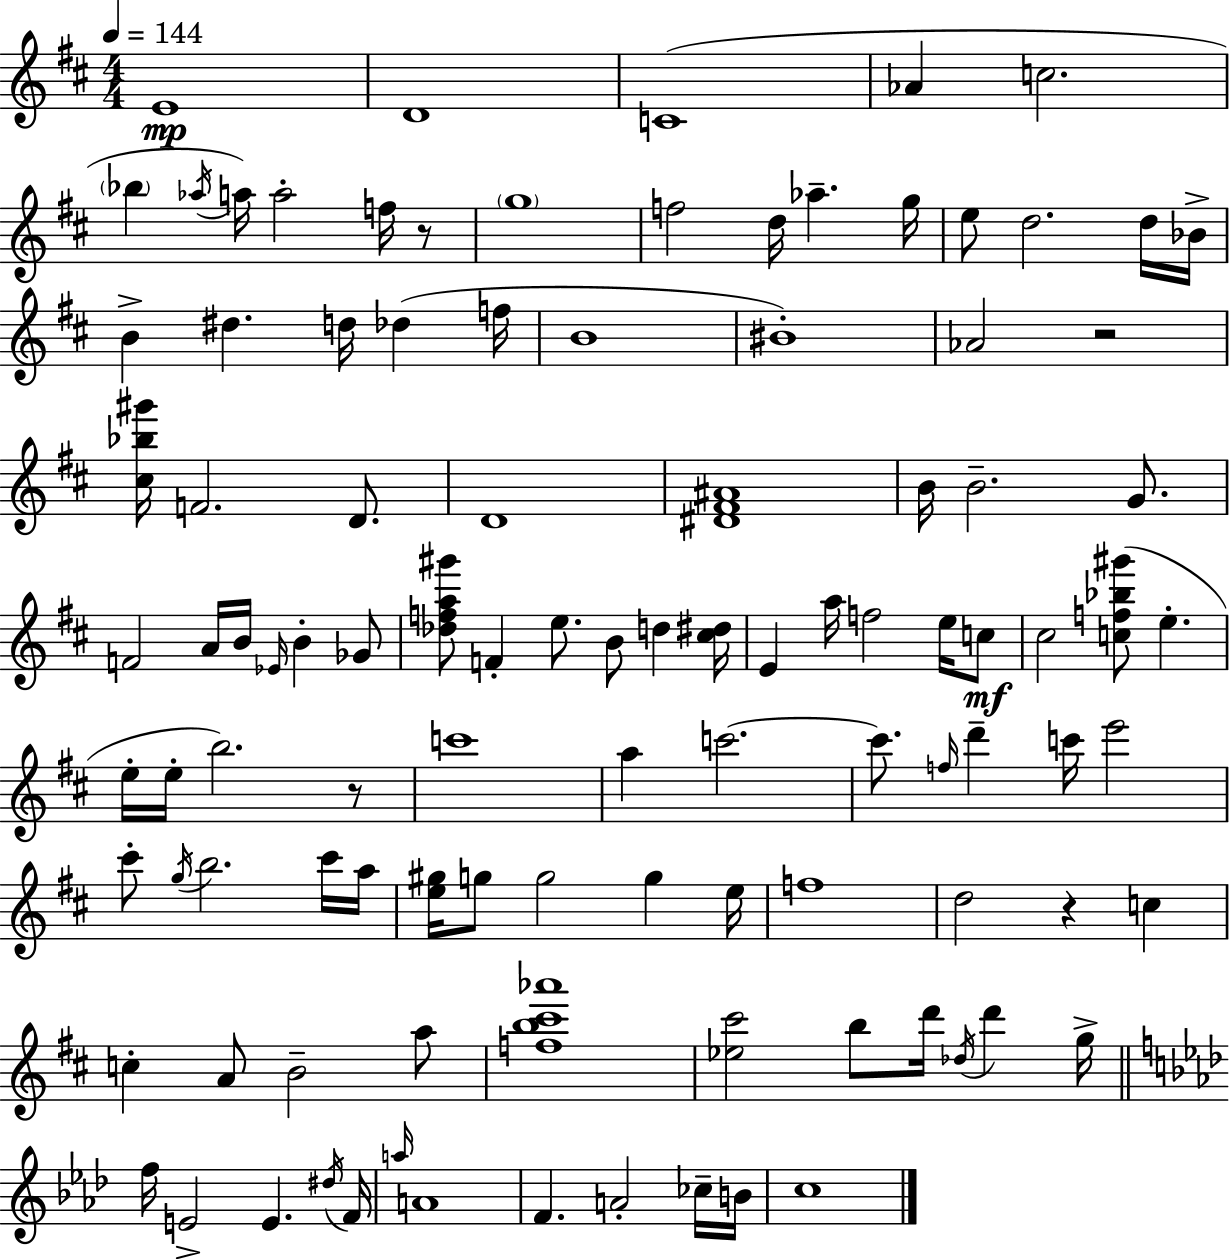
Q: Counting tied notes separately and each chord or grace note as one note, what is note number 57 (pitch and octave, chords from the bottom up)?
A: E5